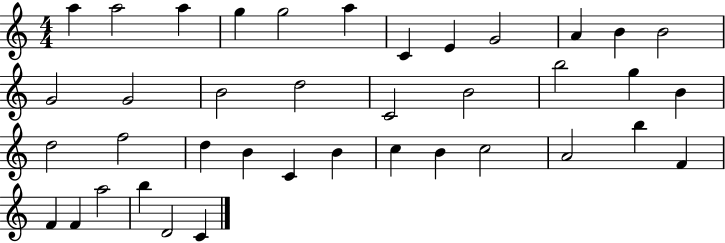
X:1
T:
M:4/4
L:1/8
K:C
a2 a4 a2 | g2 g4 a2 | C2 E2 G4 | A2 B2 B4 |
G4 G4 | B4 d4 | C4 B4 | b4 g2 B2 |
d4 f4 | d2 B2 C2 B2 | c2 B2 c4 | A4 b2 F2 |
F2 F2 a4 | b2 D4 C2 |]